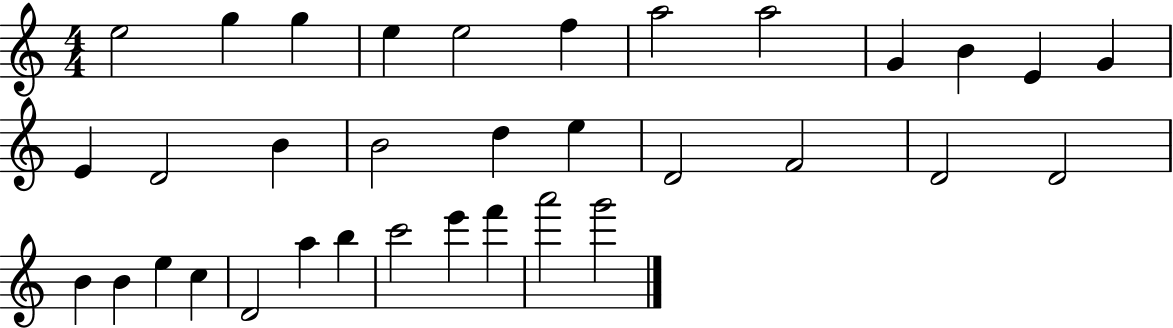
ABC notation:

X:1
T:
M:4/4
L:1/8
K:C
e4 g2 g2 | e2 e4 f2 | a4 a4 | G2 B2 E2 G2 |
E2 D4 B2 | B4 d2 e2 | D4 F4 | D4 D4 |
B2 B2 e2 c2 | D4 a2 b2 | c'4 e'2 f'2 | a'4 g'4 |]